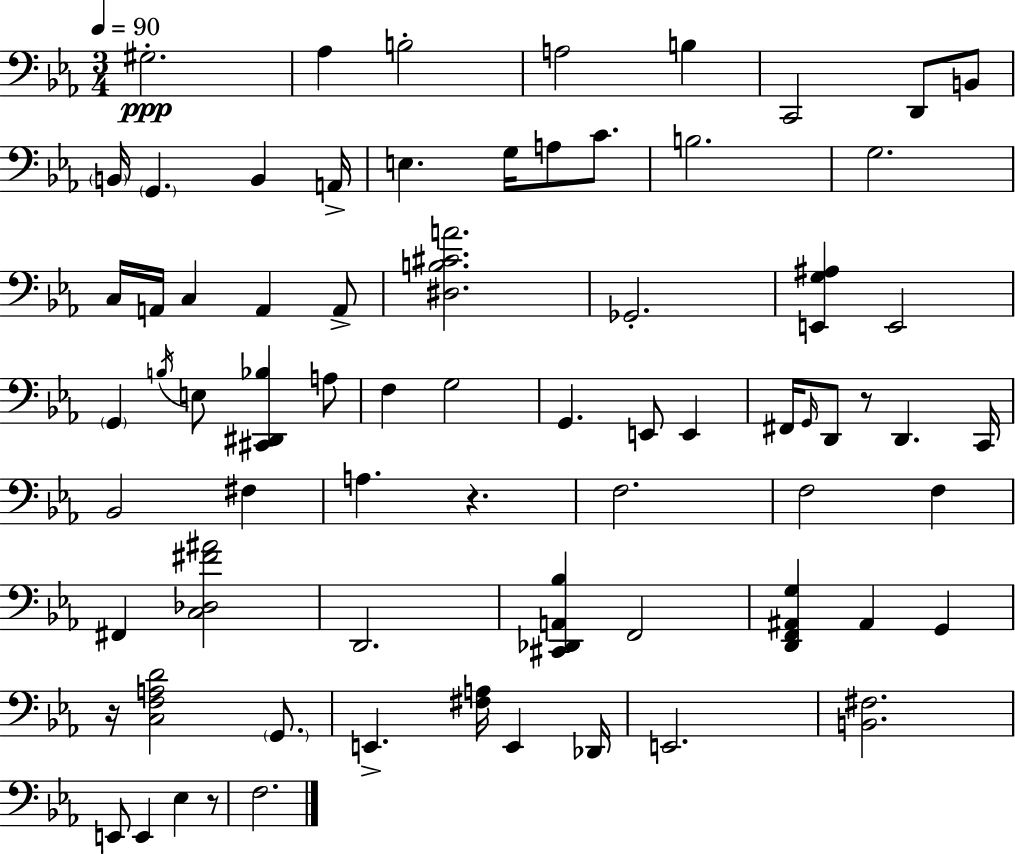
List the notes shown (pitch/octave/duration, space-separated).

G#3/h. Ab3/q B3/h A3/h B3/q C2/h D2/e B2/e B2/s G2/q. B2/q A2/s E3/q. G3/s A3/e C4/e. B3/h. G3/h. C3/s A2/s C3/q A2/q A2/e [D#3,B3,C#4,A4]/h. Gb2/h. [E2,G3,A#3]/q E2/h G2/q {B3/s} E3/e [C#2,D#2,Bb3]/q A3/e F3/q G3/h G2/q. E2/e E2/q F#2/s {G2/s} D2/e R/e D2/q. C2/s Bb2/h F#3/q A3/q. R/q. F3/h. F3/h F3/q F#2/q [C3,Db3,F#4,A#4]/h D2/h. [C#2,Db2,A2,Bb3]/q F2/h [D2,F2,A#2,G3]/q A#2/q G2/q R/s [C3,F3,A3,D4]/h G2/e. E2/q. [F#3,A3]/s E2/q Db2/s E2/h. [B2,F#3]/h. E2/e E2/q Eb3/q R/e F3/h.